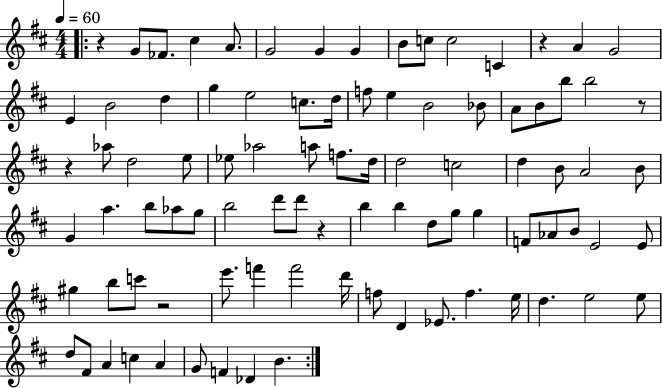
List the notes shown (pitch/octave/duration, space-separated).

R/q G4/e Fb4/e. C#5/q A4/e. G4/h G4/q G4/q B4/e C5/e C5/h C4/q R/q A4/q G4/h E4/q B4/h D5/q G5/q E5/h C5/e. D5/s F5/e E5/q B4/h Bb4/e A4/e B4/e B5/e B5/h R/e R/q Ab5/e D5/h E5/e Eb5/e Ab5/h A5/e F5/e. D5/s D5/h C5/h D5/q B4/e A4/h B4/e G4/q A5/q. B5/e Ab5/e G5/e B5/h D6/e D6/e R/q B5/q B5/q D5/e G5/e G5/q F4/e Ab4/e B4/e E4/h E4/e G#5/q B5/e C6/e R/h E6/e. F6/q F6/h D6/s F5/e D4/q Eb4/e. F5/q. E5/s D5/q. E5/h E5/e D5/e F#4/e A4/q C5/q A4/q G4/e F4/q Db4/q B4/q.